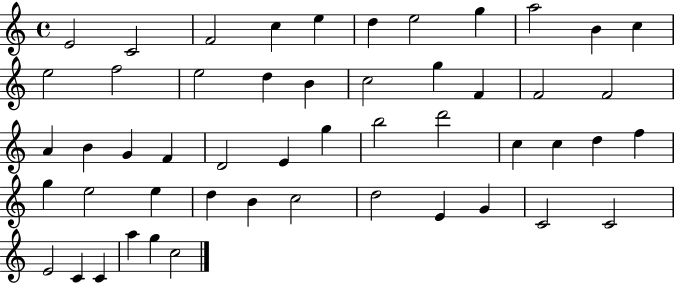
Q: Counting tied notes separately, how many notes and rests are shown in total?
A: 51